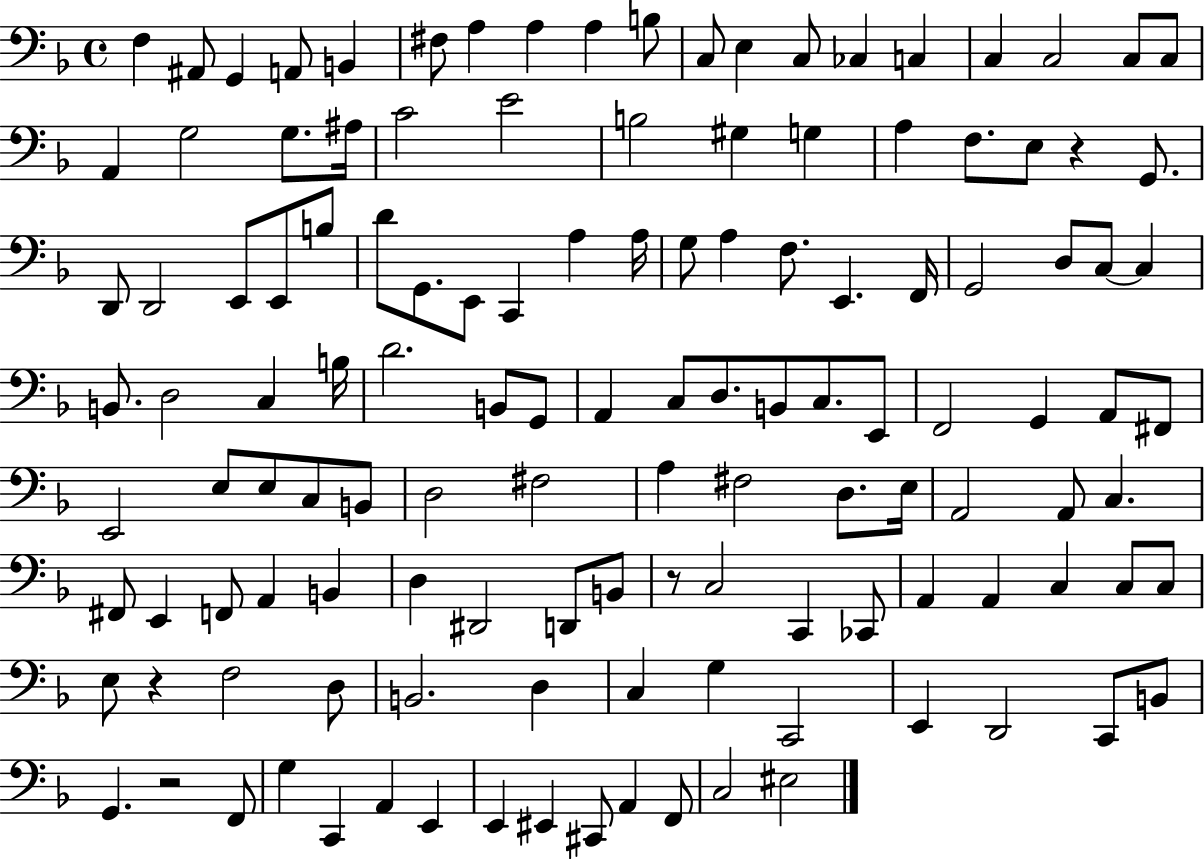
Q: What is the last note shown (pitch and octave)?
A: E#3